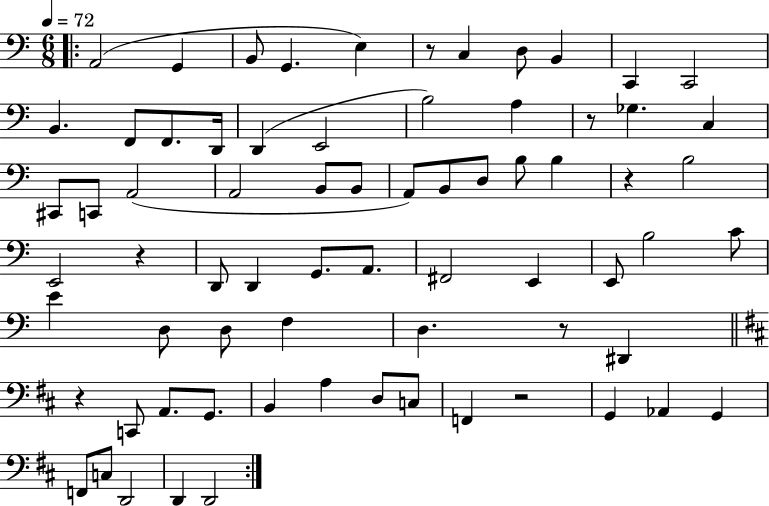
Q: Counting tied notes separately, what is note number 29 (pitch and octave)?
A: D3